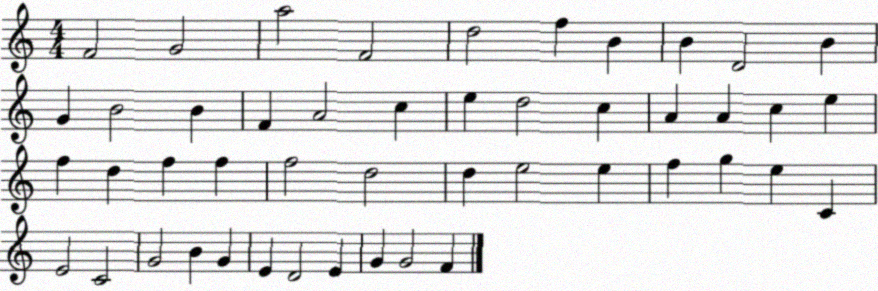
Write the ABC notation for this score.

X:1
T:
M:4/4
L:1/8
K:C
F4 G4 | a4 F4 | d4 f2 B2 | B2 D4 B2 |
G2 B4 B2 | F2 A4 c2 | e2 d4 c2 | A2 A2 c2 e2 |
f2 d2 f2 f2 | f4 d4 | d2 e4 e2 | f2 g2 e2 C2 |
E4 C4 | G4 B2 G2 | E2 D4 E2 | G2 G4 F2 |]